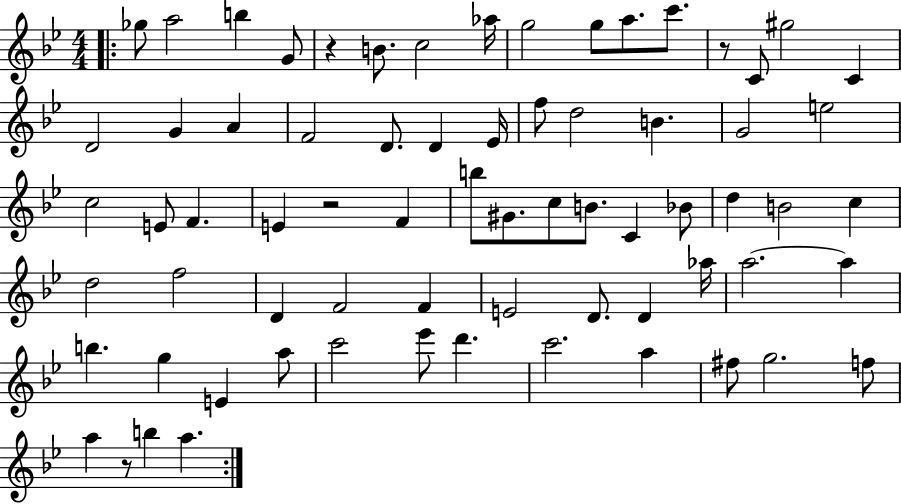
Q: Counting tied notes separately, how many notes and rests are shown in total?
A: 70